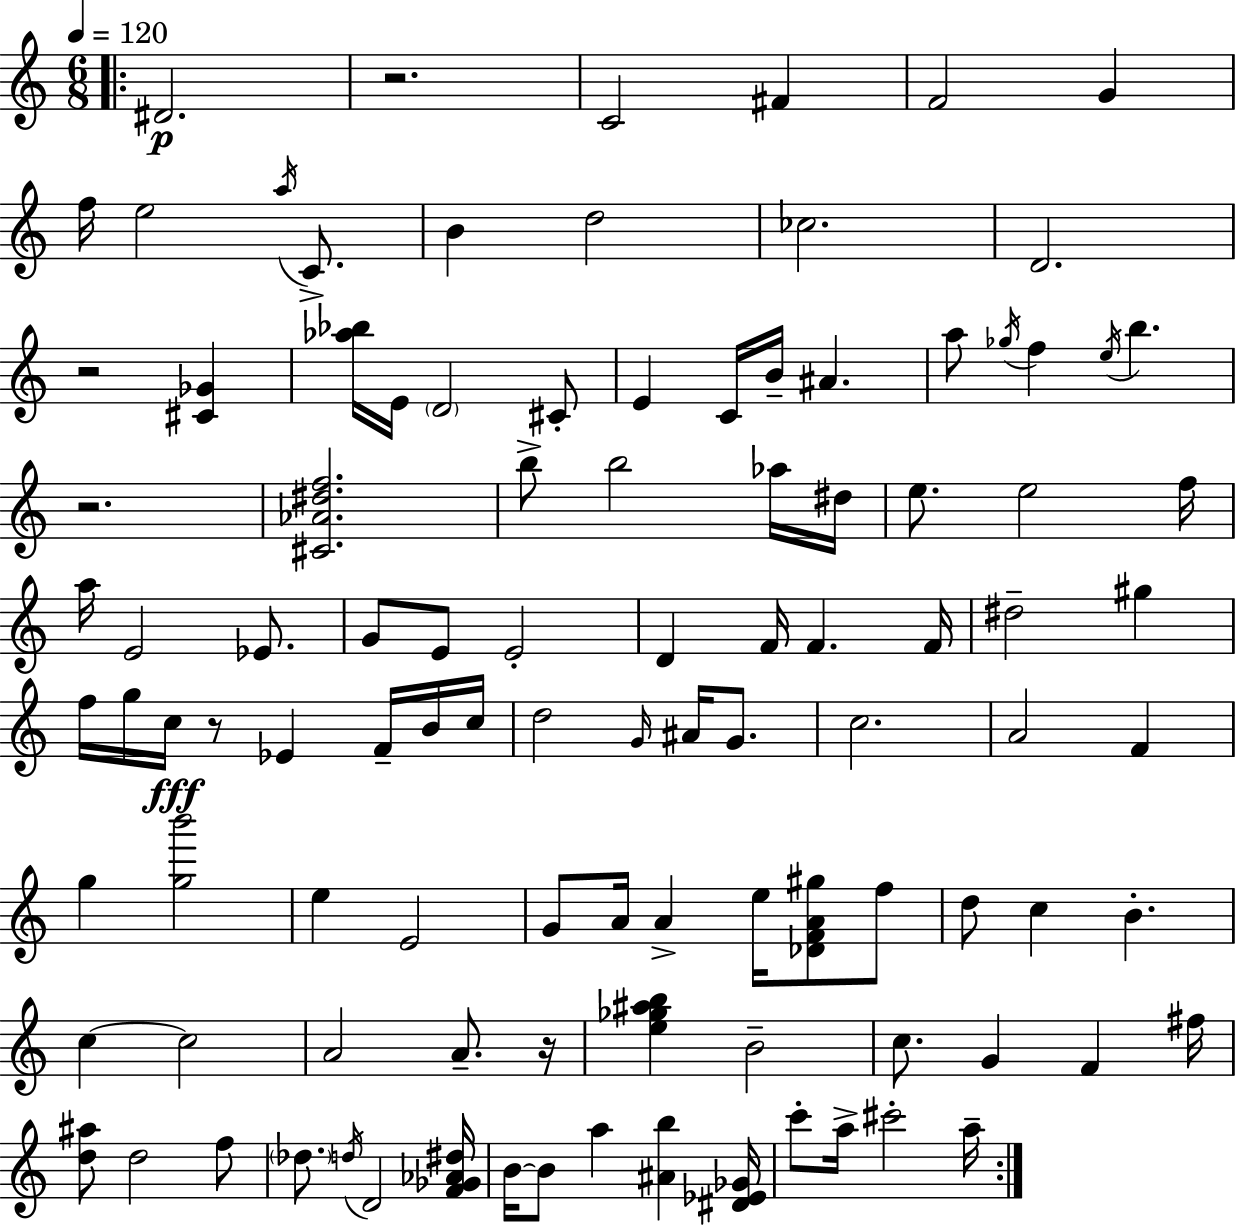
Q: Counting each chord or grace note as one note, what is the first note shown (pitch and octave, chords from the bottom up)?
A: D#4